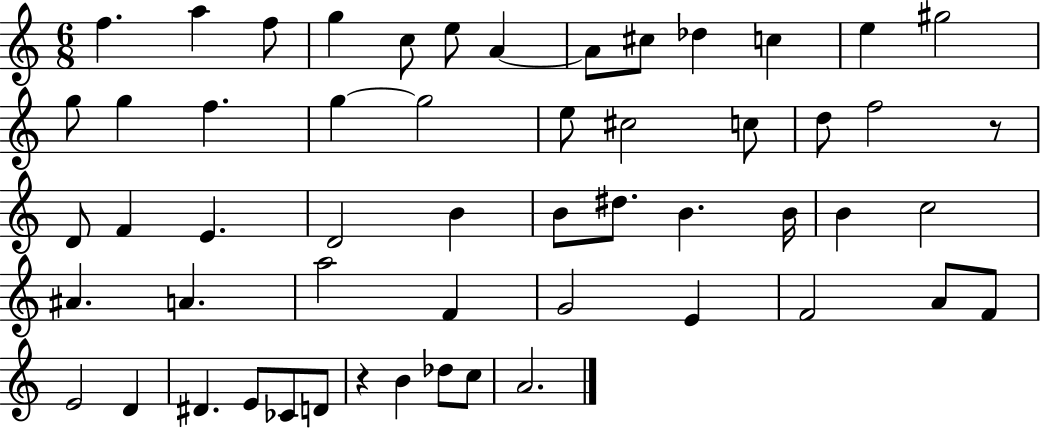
X:1
T:
M:6/8
L:1/8
K:C
f3 a2 f | g2 c e A2- | A ^c _d2 =c2 | e2 ^g4 |
g g2 f3 | g2- g4 | e ^c4 =c | d f4 z |
D F2 E3 | D4 B2 | B ^d3/2 B3 B/2 | B2 c4 |
^A3 =A3 | a4 F2 | G4 E2 | F4 A F |
E4 D2 | ^D3 E _C =D | z2 B2 _d c | A6 |]